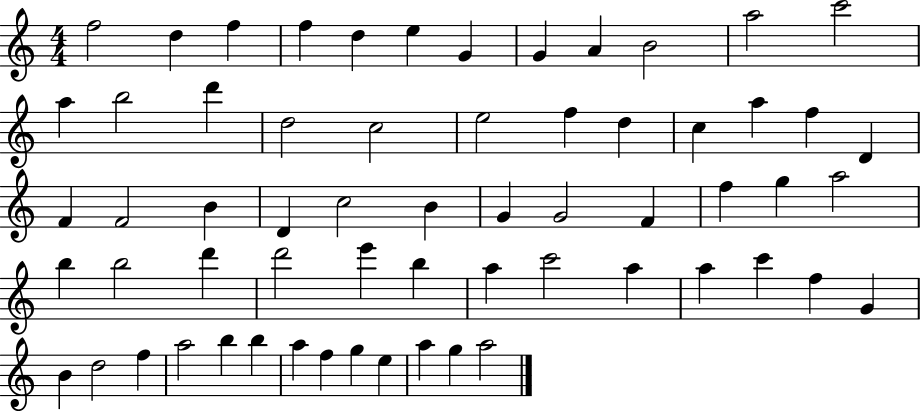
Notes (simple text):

F5/h D5/q F5/q F5/q D5/q E5/q G4/q G4/q A4/q B4/h A5/h C6/h A5/q B5/h D6/q D5/h C5/h E5/h F5/q D5/q C5/q A5/q F5/q D4/q F4/q F4/h B4/q D4/q C5/h B4/q G4/q G4/h F4/q F5/q G5/q A5/h B5/q B5/h D6/q D6/h E6/q B5/q A5/q C6/h A5/q A5/q C6/q F5/q G4/q B4/q D5/h F5/q A5/h B5/q B5/q A5/q F5/q G5/q E5/q A5/q G5/q A5/h